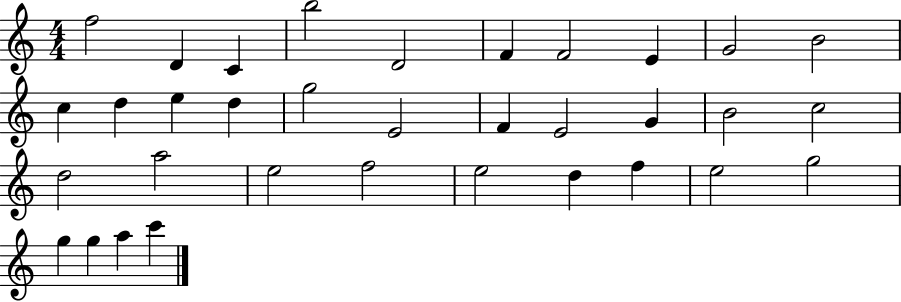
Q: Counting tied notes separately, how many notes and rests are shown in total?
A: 34